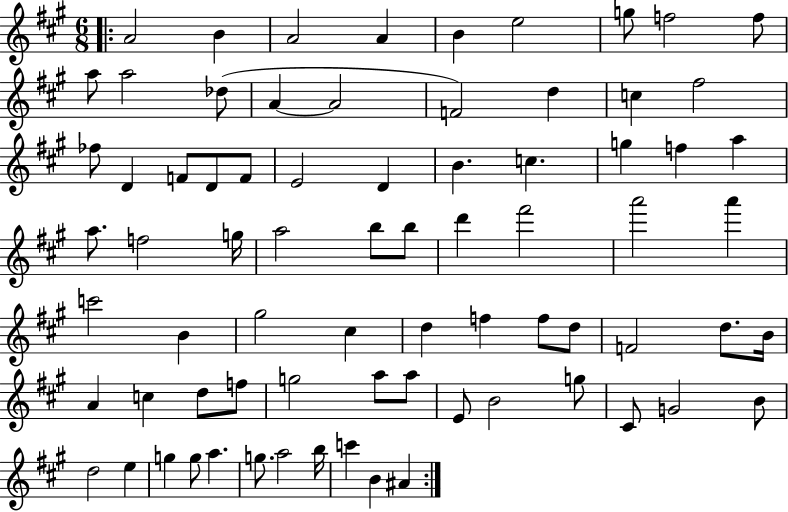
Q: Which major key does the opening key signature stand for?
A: A major